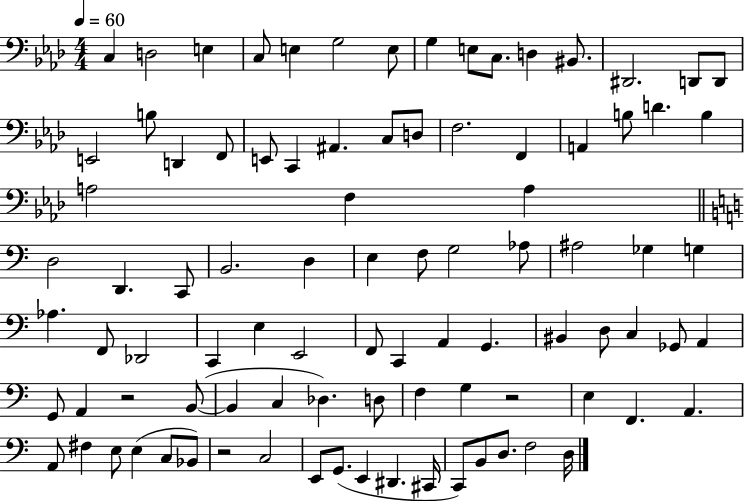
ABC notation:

X:1
T:
M:4/4
L:1/8
Q:1/4=60
K:Ab clef=bass
C,2 =D,4 =E,2 | C, =E,2 G,4 =E, | G,2 =E, C,3/2 =D,2 ^B,,3/2 | ^D,,6 =D,, =D,, |
=E,,4 =B, =D,,2 F,, | =E,, C,,2 ^A,,3 C, =D, | F,6 F,,2 | =A,,2 =B, =D3 =B,2 |
=A,4 F,2 =A,2 ||
K:C clef=bass
D,4 D,,3 C,, | B,,6 D,2 | E,2 F, G,4 _A, | ^A,4 _G,2 =G,2 |
_A,3 F,, _D,,4 | C,,2 E,2 E,,4 | F,, C,,2 A,,2 G,,3 | ^B,,2 D, C,2 _G,, A,,2 |
G,, A,,2 z4 (B,,- | B,,2 C,2 _D,3) =D, | F,2 G,2 z4 | E,2 F,,3 A,,3 |
A,, ^F,2 E, (E,2 C, _B,,) | z4 C,4 | E,, (G,,3/2 E,,2 ^D,,3 ^C,,/2 | C,,) B,, D,3/2 F,4 D,/2 |]